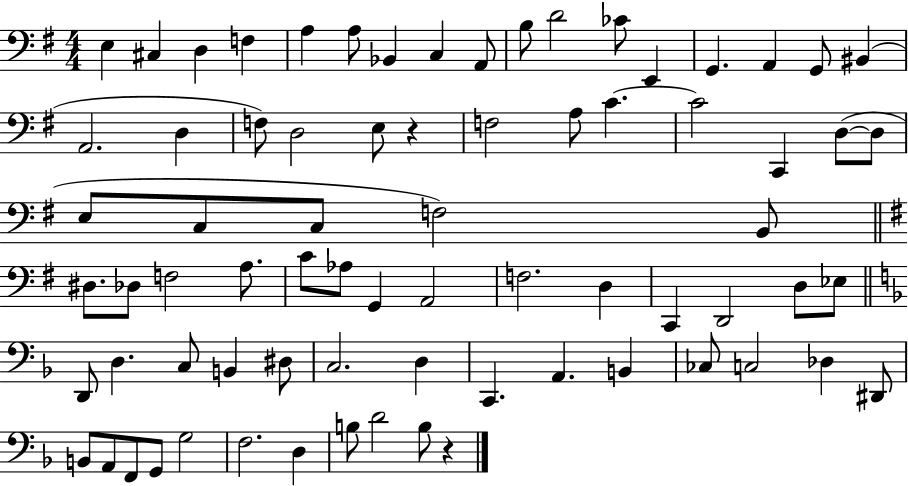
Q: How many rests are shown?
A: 2